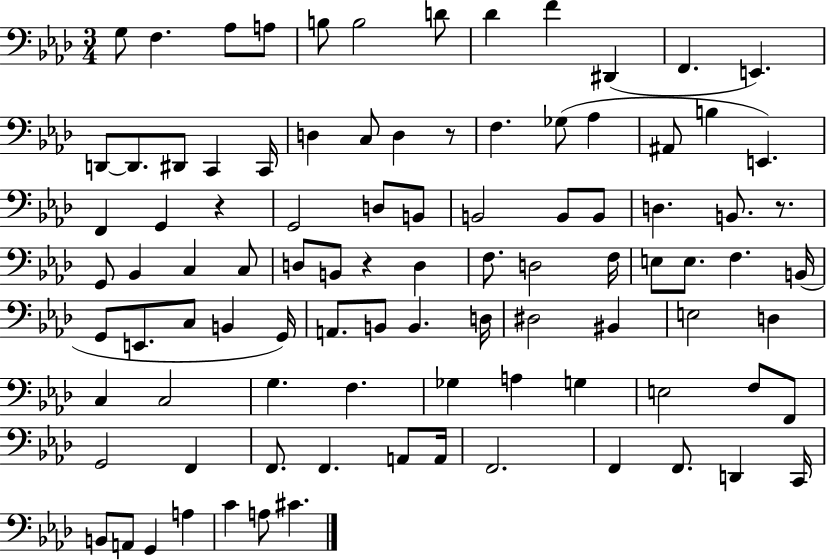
G3/e F3/q. Ab3/e A3/e B3/e B3/h D4/e Db4/q F4/q D#2/q F2/q. E2/q. D2/e D2/e. D#2/e C2/q C2/s D3/q C3/e D3/q R/e F3/q. Gb3/e Ab3/q A#2/e B3/q E2/q. F2/q G2/q R/q G2/h D3/e B2/e B2/h B2/e B2/e D3/q. B2/e. R/e. G2/e Bb2/q C3/q C3/e D3/e B2/e R/q D3/q F3/e. D3/h F3/s E3/e E3/e. F3/q. B2/s G2/e E2/e. C3/e B2/q G2/s A2/e. B2/e B2/q. D3/s D#3/h B#2/q E3/h D3/q C3/q C3/h G3/q. F3/q. Gb3/q A3/q G3/q E3/h F3/e F2/e G2/h F2/q F2/e. F2/q. A2/e A2/s F2/h. F2/q F2/e. D2/q C2/s B2/e A2/e G2/q A3/q C4/q A3/e C#4/q.